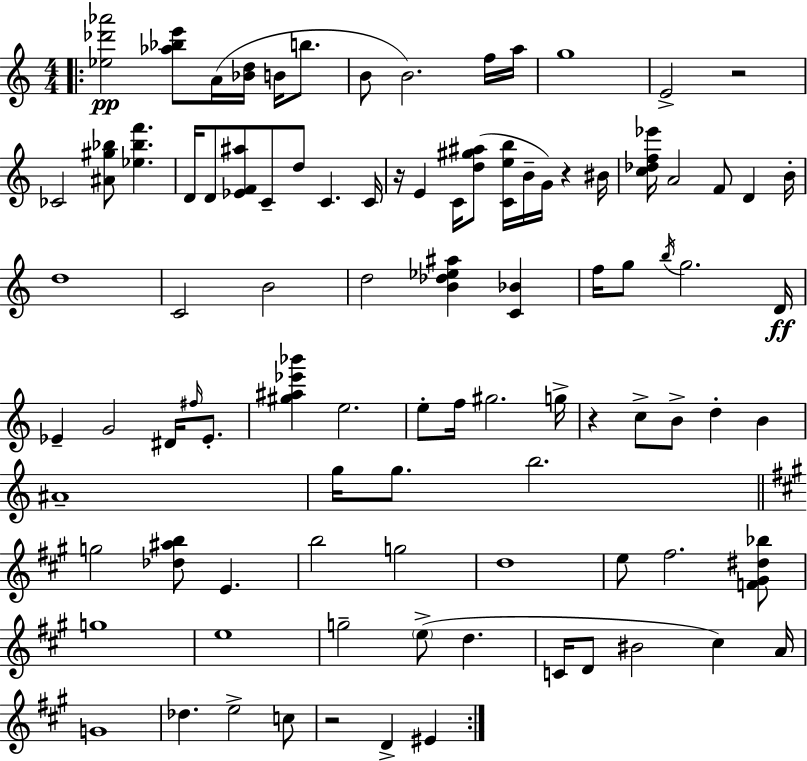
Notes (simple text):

[Eb5,Db6,Ab6]/h [Ab5,Bb5,E6]/e A4/s [Bb4,D5]/s B4/s B5/e. B4/e B4/h. F5/s A5/s G5/w E4/h R/h Cb4/h [A#4,G#5,Bb5]/e [Eb5,Bb5,F6]/q. D4/s D4/e [Eb4,F4,A#5]/e C4/e D5/e C4/q. C4/s R/s E4/q C4/s [D5,G#5,A#5]/e [C4,E5,B5]/s B4/s G4/s R/q B#4/s [C5,Db5,F5,Eb6]/s A4/h F4/e D4/q B4/s D5/w C4/h B4/h D5/h [B4,Db5,Eb5,A#5]/q [C4,Bb4]/q F5/s G5/e {B5/s} G5/h. D4/s Eb4/q G4/h D#4/s {F#5/s} Eb4/e. [G#5,A#5,Eb6,Bb6]/q E5/h. E5/e F5/s G#5/h. G5/s R/q C5/e B4/e D5/q B4/q A#4/w G5/s G5/e. B5/h. G5/h [Db5,A#5,B5]/e E4/q. B5/h G5/h D5/w E5/e F#5/h. [F4,G#4,D#5,Bb5]/e G5/w E5/w G5/h E5/e D5/q. C4/s D4/e B#4/h C#5/q A4/s G4/w Db5/q. E5/h C5/e R/h D4/q E#4/q